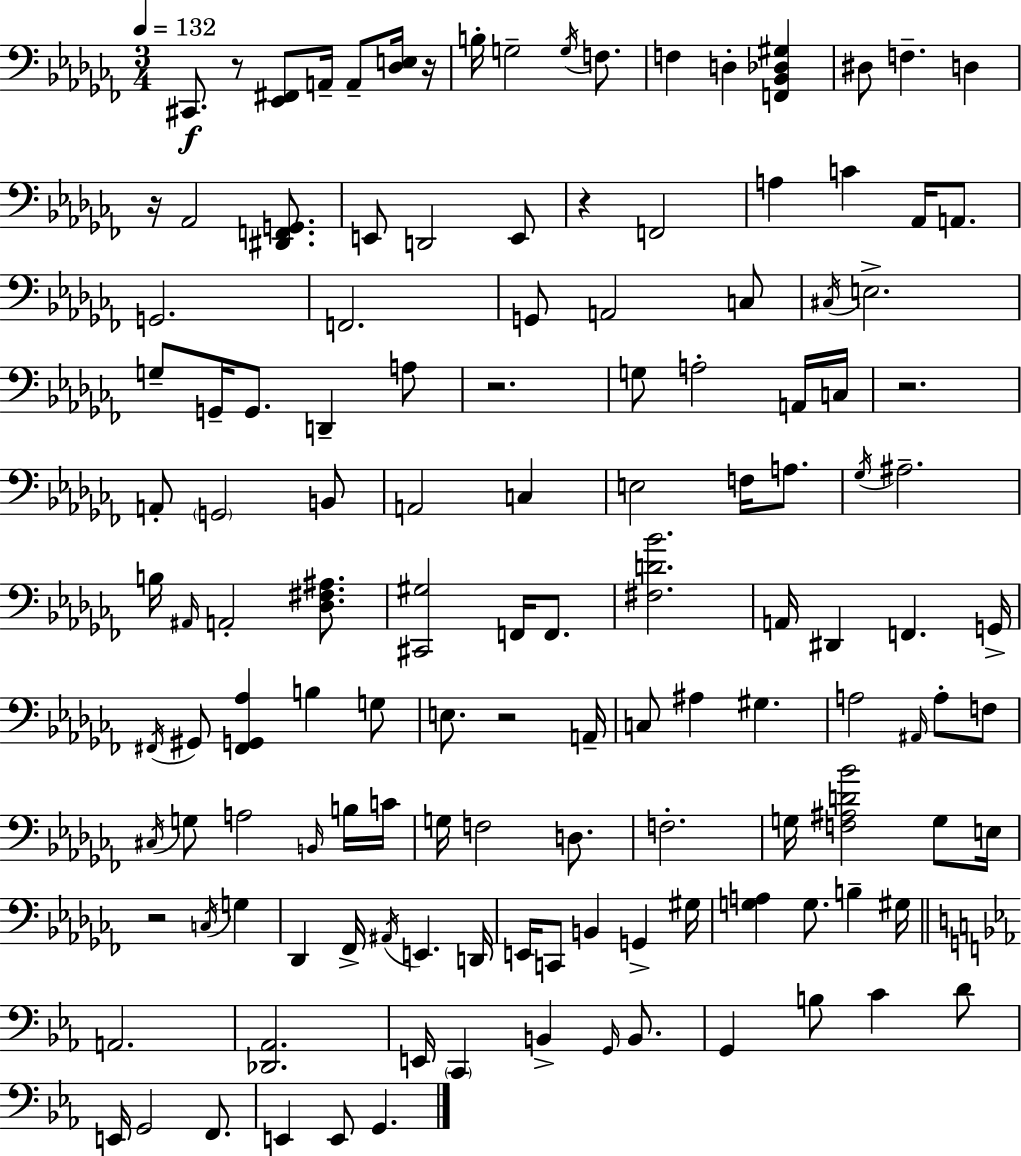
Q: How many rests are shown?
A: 8